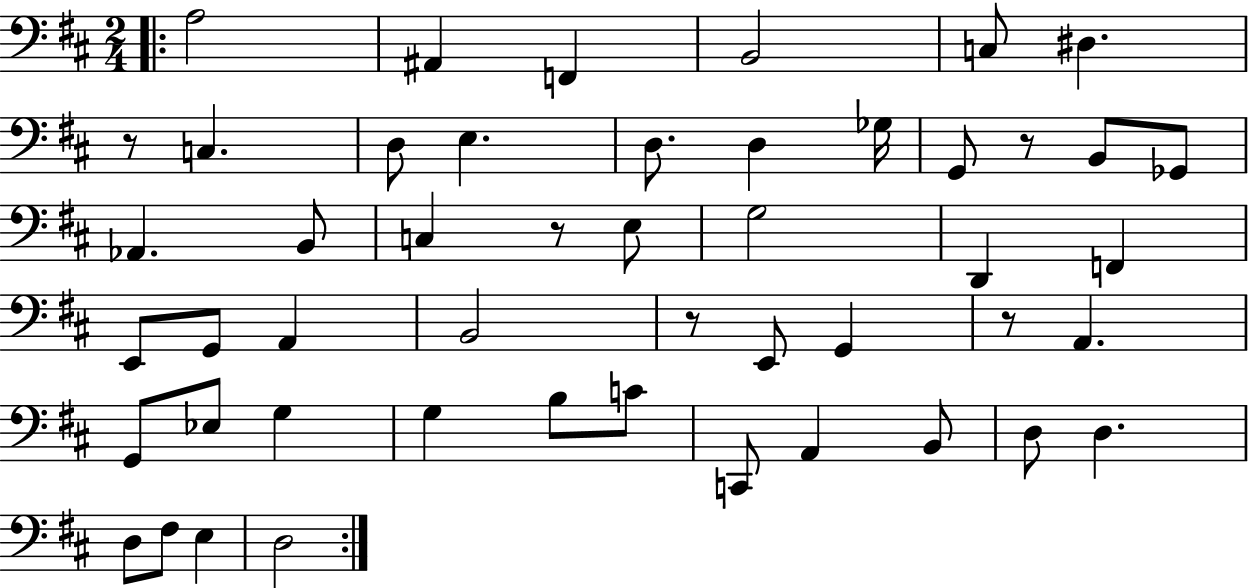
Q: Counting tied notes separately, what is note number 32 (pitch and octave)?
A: G3